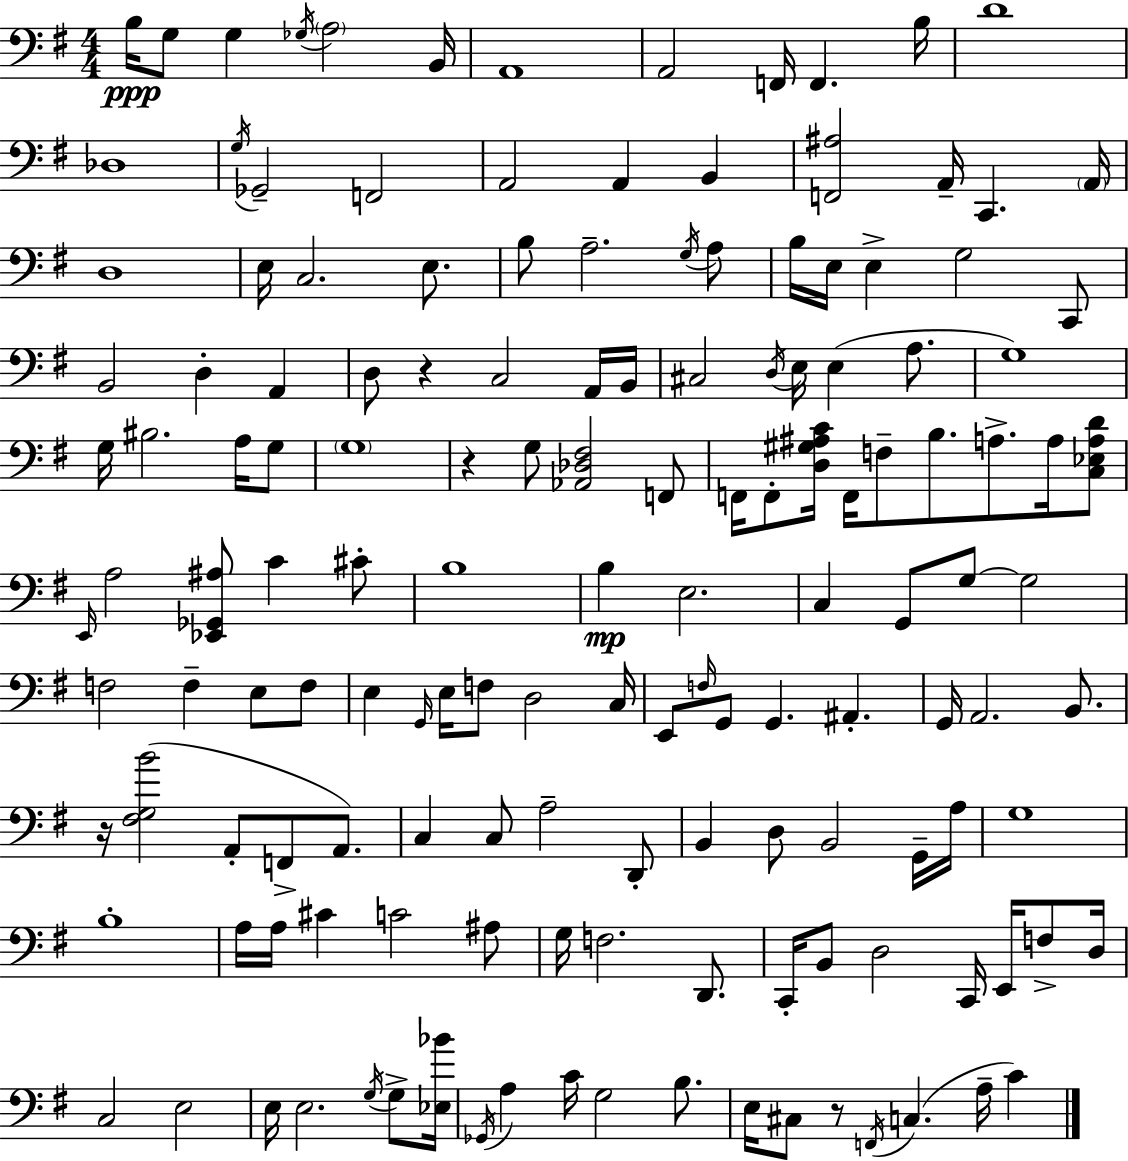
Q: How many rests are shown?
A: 4